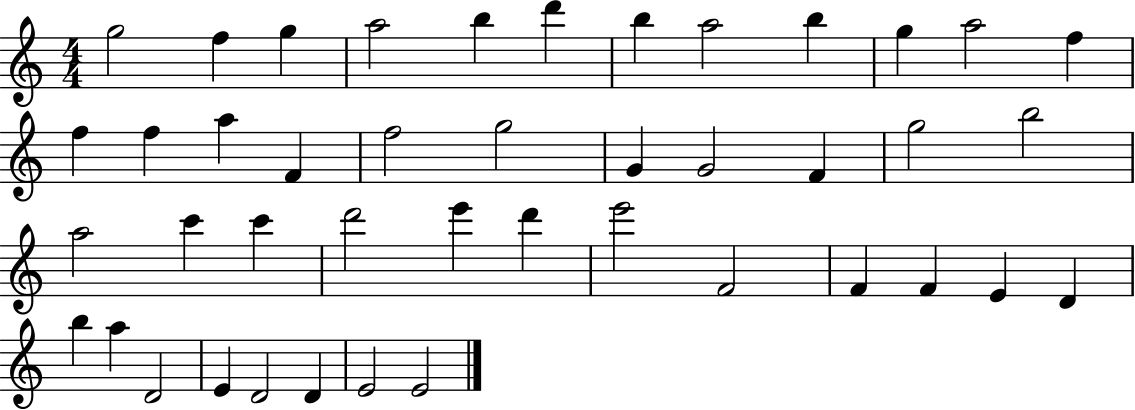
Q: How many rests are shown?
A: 0